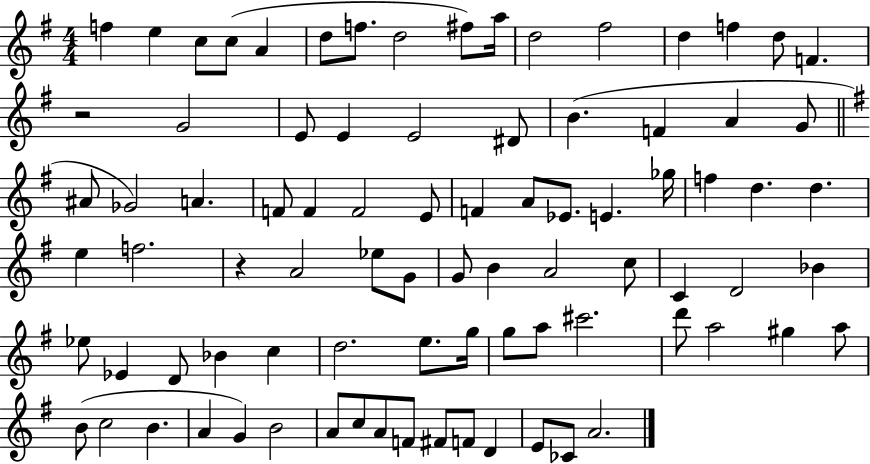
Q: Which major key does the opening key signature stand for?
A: G major